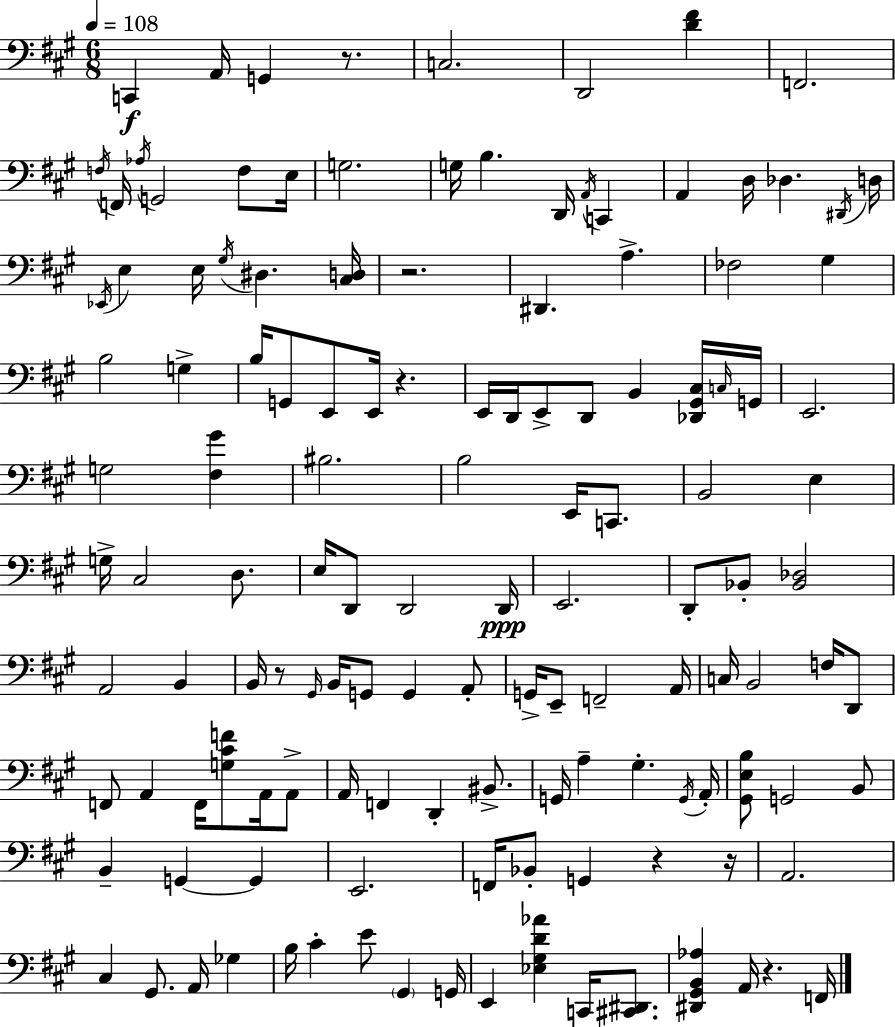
X:1
T:
M:6/8
L:1/8
Q:1/4=108
K:A clef=bass
!f!=C,,2 A,,/2 =G,,2 z3/2 | =C,6 | D,,4 [DF]2 | =F,,6 |
{/=F,/2} =F,,/2 {/_A,/2} =G,,4 =F, E,/2 | =G,6 | =G,/2 B,3 D,,/2 {/A,,/2} =C,,2 | A,,2 D,/2 _D,3 {/^D,,/2} =D,/2 |
{/_E,,/2} =E,2 =E,/2 {/G,/2} ^D,3 [C,=D,]/2 | z6 | ^D,,3 !accent!A,3 | _F,4 G,2 |
B,4 !accent!=G,2 | B,/2 =G,, E,, E,,/2 z3 | E,,/2 D,,/2 !accent!E,, D,, B,,2 [_D,,G,,C,]/2 {=C,/2} =G,,/2 | E,,6 |
=G,4 [F,^G]2 | ^B,6 | B,4 E,,/2 =C,,3/2 | B,,4 E,2 |
!accent!=G,/2 C,4 D,3/2 | E,/2 D,, D,,4 !ppp!D,,/2 | E,,6 | .D,, ._B,, [_B,,_D,]4 |
A,,4 B,,2 | B,,/2 z {G,,/2} B,,/2 =G,, =G,,2 .A,, | !accent!=G,,/2 !tenuto!E,, !tenuto!=F,,4 A,,/2 | =C,/2 B,,4 =F,/2 D,, |
=F,, A,,2 =F,,/2 [=G,C=F] A,,/2 !accent!A,, | A,,/2 =F,,2 .D,,2 !accent!^B,,3/2 | =G,,/2 !tenuto!A,2 .^G,3 {/=G,,/2} .A,,/2 | [G,,E,B,] =G,,4 B,, |
!tenuto!B,,2 =G,,2- =G,,2 | E,,6 | =F,,/2 ._B,, =G,,2 z2 z/2 | A,,6 |
C,2 G,,3/2 A,,/2 _G,2 | B,/2 .C2 E G,,2 =G,,/2 | E,,2 [_E,G,D_A]2 =C,,/2 [^C,,^D,,]3/2 | [^D,,G,,B,,_A,]2 =A,,/2 z3 =F,,/2 |]